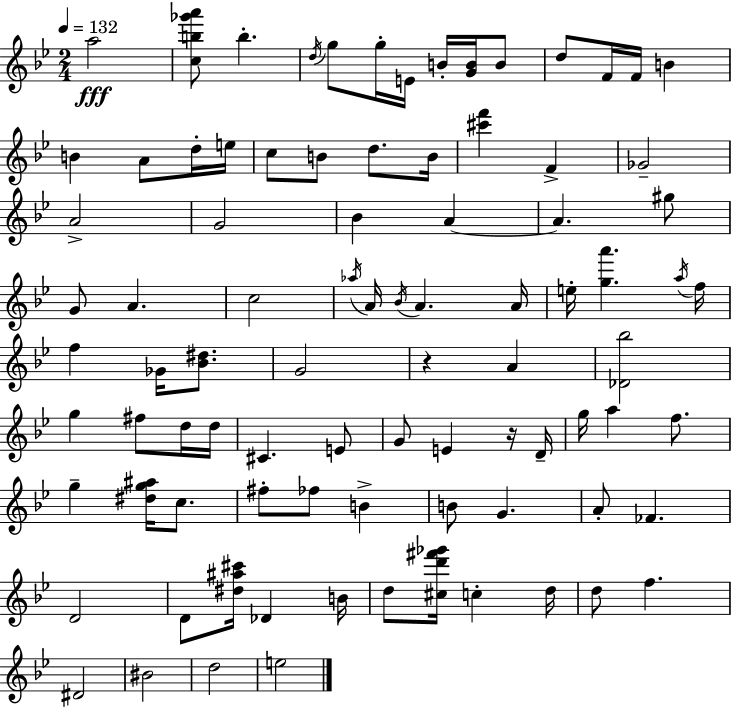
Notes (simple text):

A5/h [C5,B5,Gb6,A6]/e B5/q. {D5/s} G5/e G5/s E4/s B4/s [G4,B4]/s B4/e D5/e F4/s F4/s B4/q B4/q A4/e D5/s E5/s C5/e B4/e D5/e. B4/s [C#6,F6]/q F4/q Gb4/h A4/h G4/h Bb4/q A4/q A4/q. G#5/e G4/e A4/q. C5/h {Ab5/s} A4/s {Bb4/s} A4/q. A4/s E5/s [G5,A6]/q. {A5/s} F5/s F5/q Gb4/s [Bb4,D#5]/e. G4/h R/q A4/q [Db4,Bb5]/h G5/q F#5/e D5/s D5/s C#4/q. E4/e G4/e E4/q R/s D4/s G5/s A5/q F5/e. G5/q [D#5,G5,A#5]/s C5/e. F#5/e Fb5/e B4/q B4/e G4/q. A4/e Fb4/q. D4/h D4/e [D#5,A#5,C#6]/s Db4/q B4/s D5/e [C#5,D6,F#6,Gb6]/s C5/q D5/s D5/e F5/q. D#4/h B#4/h D5/h E5/h